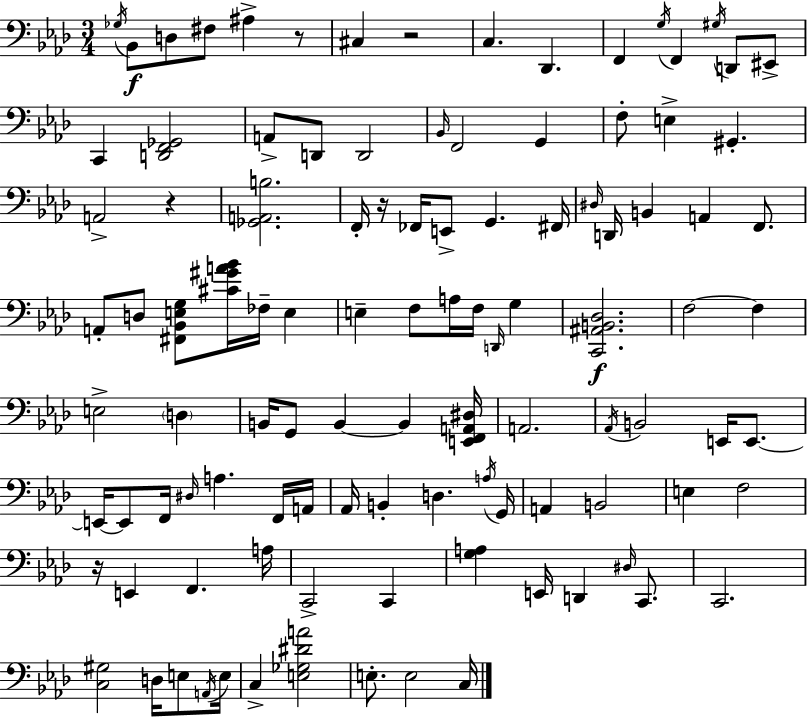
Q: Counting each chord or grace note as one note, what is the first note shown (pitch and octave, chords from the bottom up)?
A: Gb3